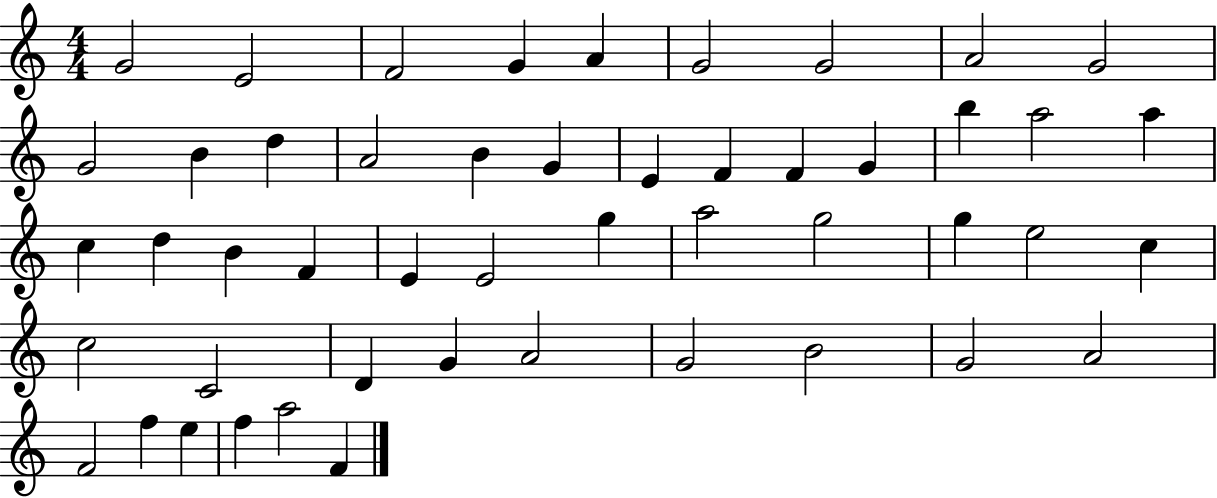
{
  \clef treble
  \numericTimeSignature
  \time 4/4
  \key c \major
  g'2 e'2 | f'2 g'4 a'4 | g'2 g'2 | a'2 g'2 | \break g'2 b'4 d''4 | a'2 b'4 g'4 | e'4 f'4 f'4 g'4 | b''4 a''2 a''4 | \break c''4 d''4 b'4 f'4 | e'4 e'2 g''4 | a''2 g''2 | g''4 e''2 c''4 | \break c''2 c'2 | d'4 g'4 a'2 | g'2 b'2 | g'2 a'2 | \break f'2 f''4 e''4 | f''4 a''2 f'4 | \bar "|."
}